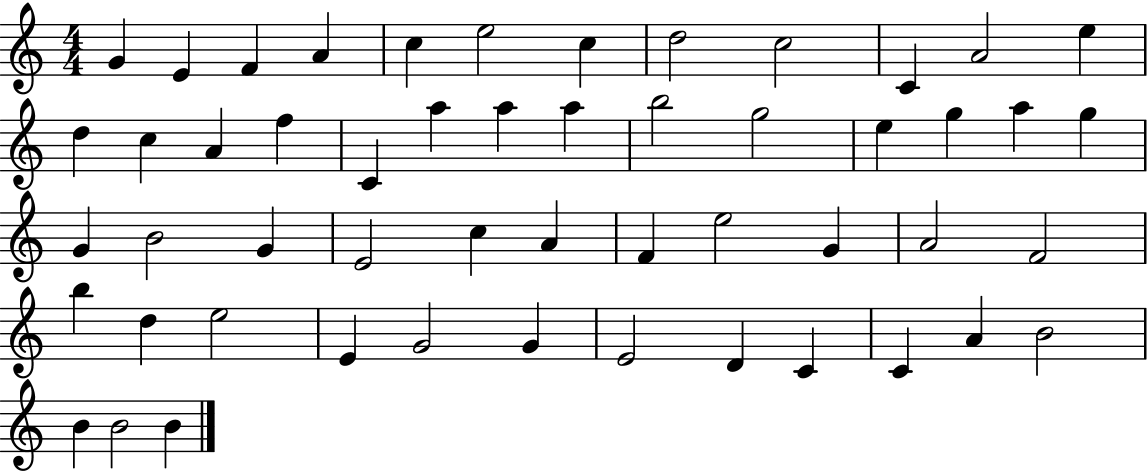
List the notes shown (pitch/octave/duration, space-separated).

G4/q E4/q F4/q A4/q C5/q E5/h C5/q D5/h C5/h C4/q A4/h E5/q D5/q C5/q A4/q F5/q C4/q A5/q A5/q A5/q B5/h G5/h E5/q G5/q A5/q G5/q G4/q B4/h G4/q E4/h C5/q A4/q F4/q E5/h G4/q A4/h F4/h B5/q D5/q E5/h E4/q G4/h G4/q E4/h D4/q C4/q C4/q A4/q B4/h B4/q B4/h B4/q